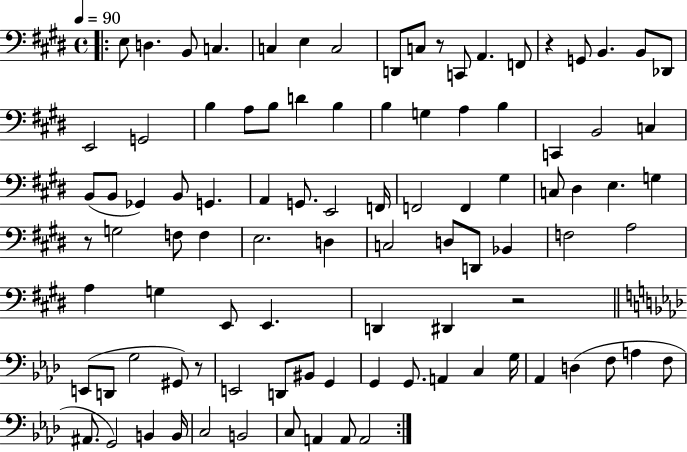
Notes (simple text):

E3/e D3/q. B2/e C3/q. C3/q E3/q C3/h D2/e C3/e R/e C2/e A2/q. F2/e R/q G2/e B2/q. B2/e Db2/e E2/h G2/h B3/q A3/e B3/e D4/q B3/q B3/q G3/q A3/q B3/q C2/q B2/h C3/q B2/e B2/e Gb2/q B2/e G2/q. A2/q G2/e. E2/h F2/s F2/h F2/q G#3/q C3/e D#3/q E3/q. G3/q R/e G3/h F3/e F3/q E3/h. D3/q C3/h D3/e D2/e Bb2/q F3/h A3/h A3/q G3/q E2/e E2/q. D2/q D#2/q R/h E2/e D2/e G3/h G#2/e R/e E2/h D2/e B#2/e G2/q G2/q G2/e. A2/q C3/q G3/s Ab2/q D3/q F3/e A3/q F3/e A#2/e. G2/h B2/q B2/s C3/h B2/h C3/e A2/q A2/e A2/h